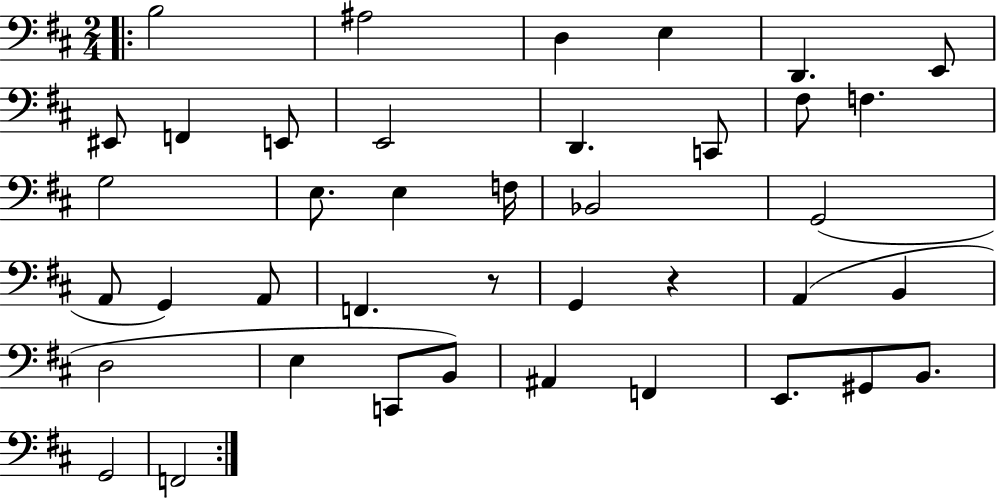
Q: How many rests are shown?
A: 2